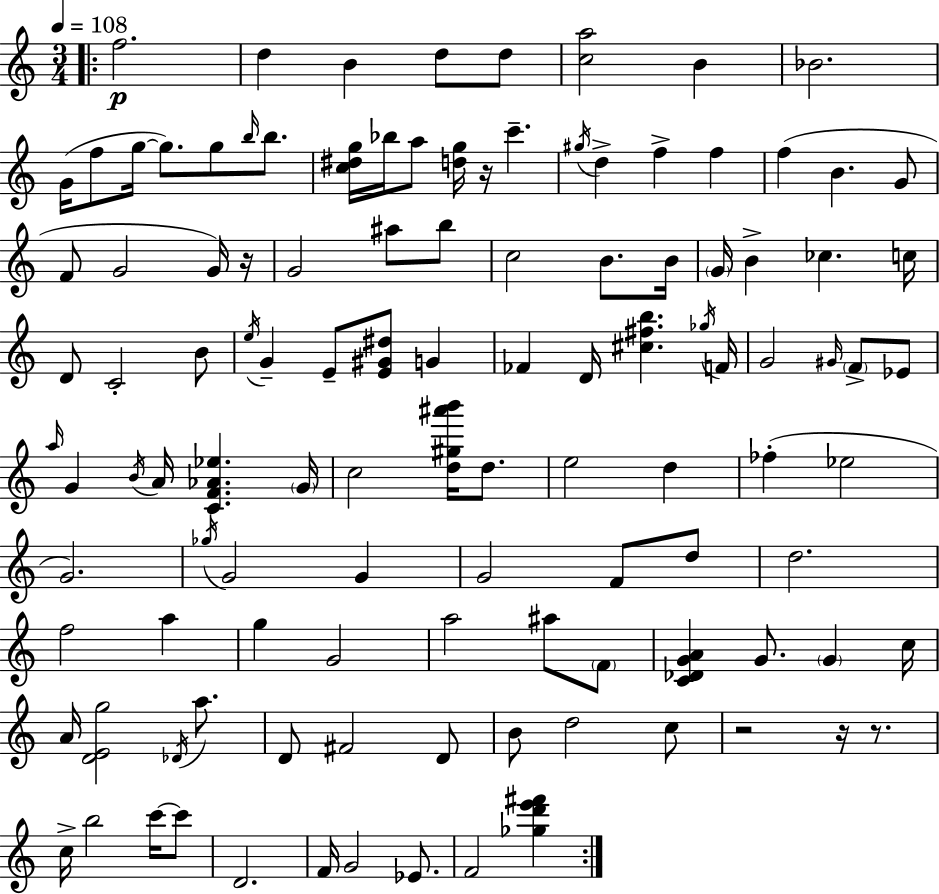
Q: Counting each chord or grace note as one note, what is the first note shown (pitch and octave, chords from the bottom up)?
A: F5